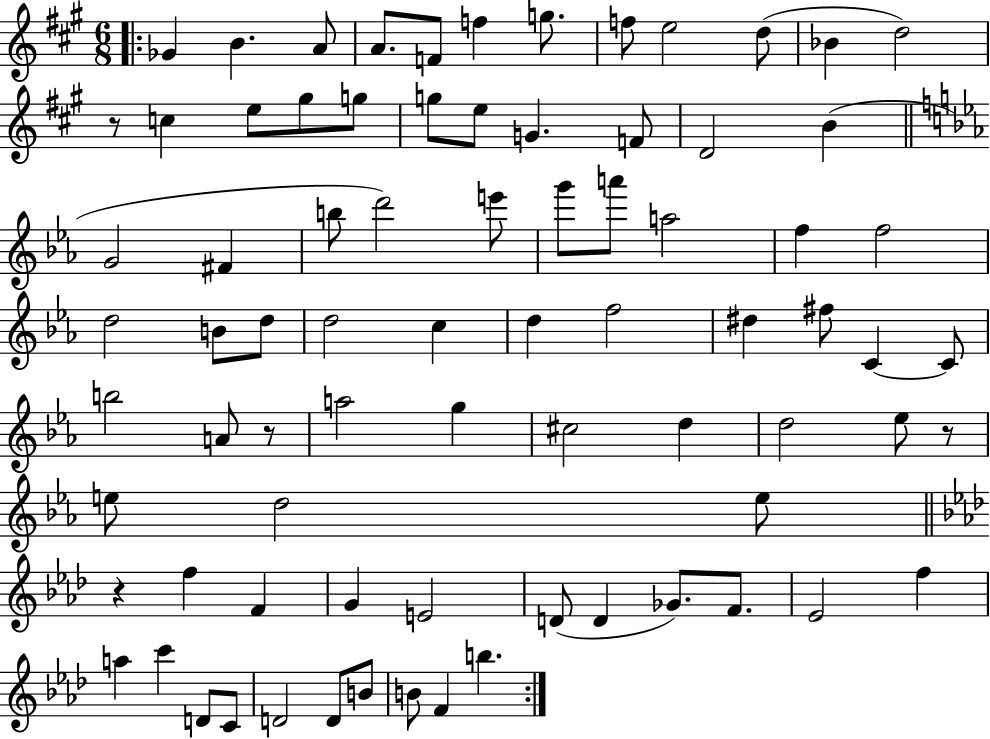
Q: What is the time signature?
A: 6/8